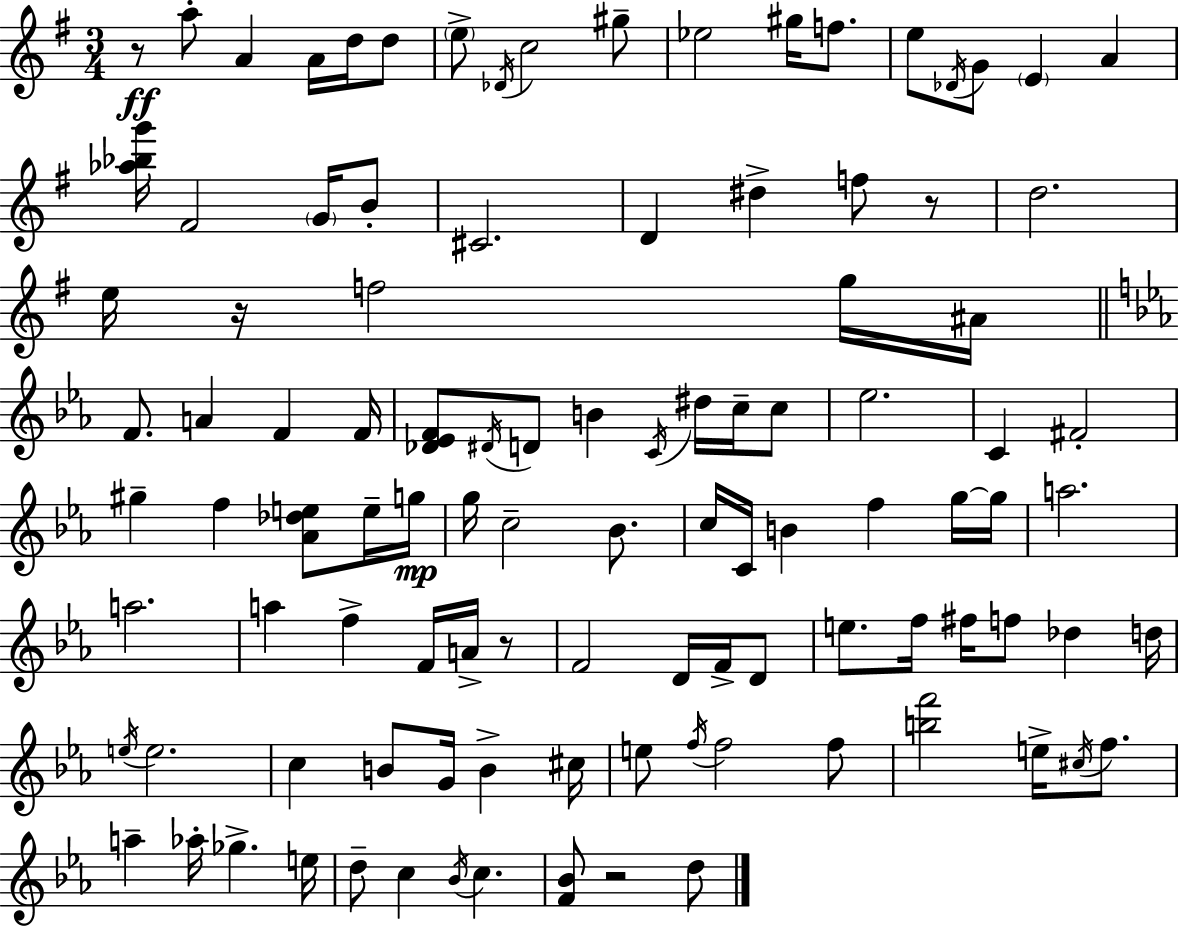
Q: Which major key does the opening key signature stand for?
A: G major